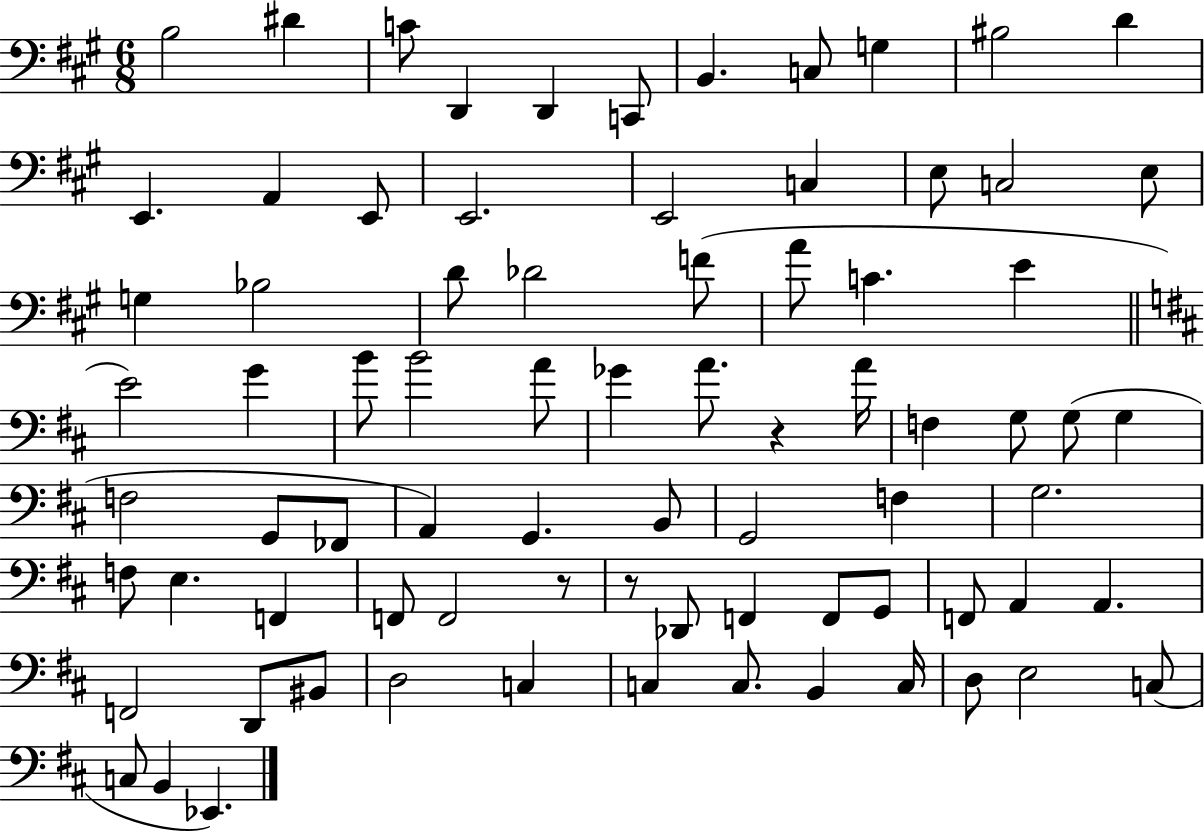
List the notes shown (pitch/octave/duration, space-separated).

B3/h D#4/q C4/e D2/q D2/q C2/e B2/q. C3/e G3/q B#3/h D4/q E2/q. A2/q E2/e E2/h. E2/h C3/q E3/e C3/h E3/e G3/q Bb3/h D4/e Db4/h F4/e A4/e C4/q. E4/q E4/h G4/q B4/e B4/h A4/e Gb4/q A4/e. R/q A4/s F3/q G3/e G3/e G3/q F3/h G2/e Fb2/e A2/q G2/q. B2/e G2/h F3/q G3/h. F3/e E3/q. F2/q F2/e F2/h R/e R/e Db2/e F2/q F2/e G2/e F2/e A2/q A2/q. F2/h D2/e B#2/e D3/h C3/q C3/q C3/e. B2/q C3/s D3/e E3/h C3/e C3/e B2/q Eb2/q.